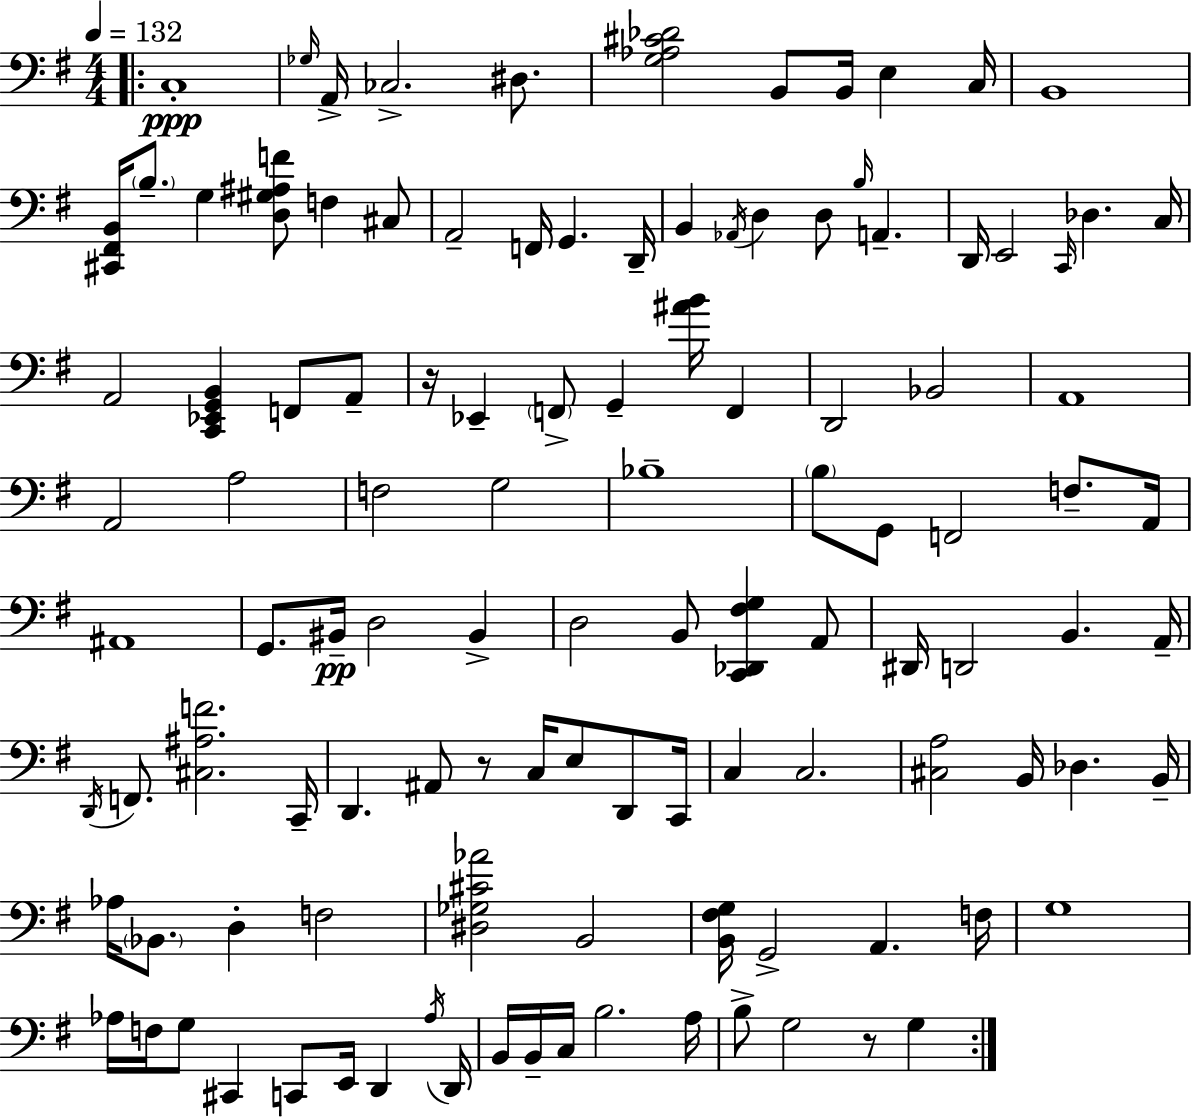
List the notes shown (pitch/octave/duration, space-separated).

C3/w {Gb3/s} A2/s Cb3/h. D#3/e. [G3,Ab3,C#4,Db4]/h B2/e B2/s E3/q C3/s B2/w [C#2,F#2,B2]/s B3/e. G3/q [D3,G#3,A#3,F4]/e F3/q C#3/e A2/h F2/s G2/q. D2/s B2/q {Ab2/s} D3/q D3/e {B3/s} A2/q. D2/s E2/h {C2/s} Db3/q. C3/s A2/h [C2,Eb2,G2,B2]/q F2/e A2/e R/s Eb2/q F2/e G2/q [A#4,B4]/s F2/q D2/h Bb2/h A2/w A2/h A3/h F3/h G3/h Bb3/w B3/e G2/e F2/h F3/e. A2/s A#2/w G2/e. B#2/s D3/h B#2/q D3/h B2/e [C2,Db2,F#3,G3]/q A2/e D#2/s D2/h B2/q. A2/s {D2/s} F2/e. [C#3,A#3,F4]/h. C2/s D2/q. A#2/e R/e C3/s E3/e D2/e C2/s C3/q C3/h. [C#3,A3]/h B2/s Db3/q. B2/s Ab3/s Bb2/e. D3/q F3/h [D#3,Gb3,C#4,Ab4]/h B2/h [B2,F#3,G3]/s G2/h A2/q. F3/s G3/w Ab3/s F3/s G3/e C#2/q C2/e E2/s D2/q {Ab3/s} D2/s B2/s B2/s C3/s B3/h. A3/s B3/e G3/h R/e G3/q